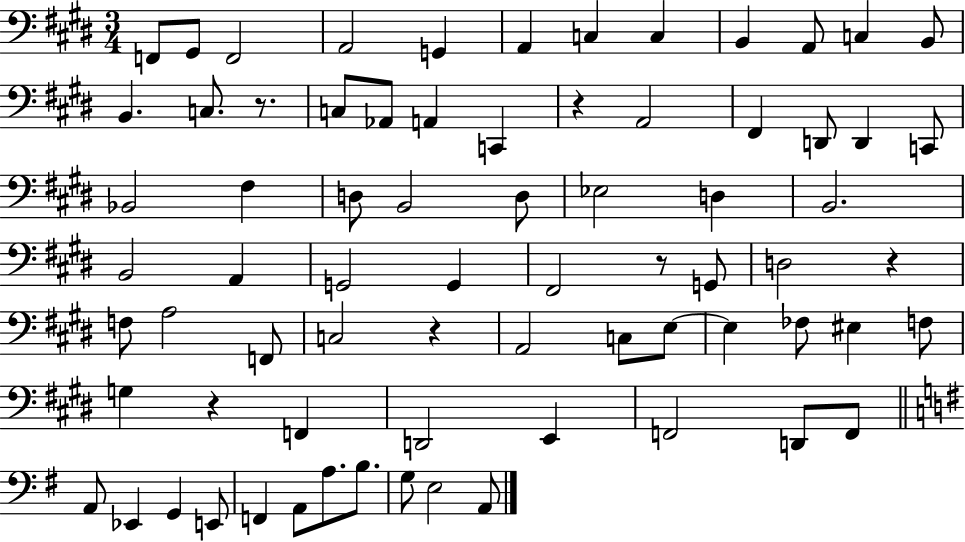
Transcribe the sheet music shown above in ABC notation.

X:1
T:
M:3/4
L:1/8
K:E clef=bass
=F,, G,, =F,,4 | A,,4 =G,,2 | A,,2 =C,2 =C,2 | B,,2 A,, =C,2 B,, |
B,,3 =C,3/2 z3/2 | =C, _A,, =A,,2 =C,,2 | z2 A,,4 | F,,2 =D,, =D,,2 =C,, |
_B,,4 F,2 | =D, B,,4 =D, | _E,4 =D,2 | B,,6 |
B,,4 A,,2 | =G,,4 =G,,2 | F,,4 z =G,, | =D,4 z2 |
=F, A,4 =F,, | =C,4 z2 | A,,4 =C, E,- | E,2 _F, ^E,2 =F, |
=G,2 z2 =F,,2 | =D,,4 E,,2 | =F,,4 =D,, =F,, ||
K:Em clef=bass
A,, _E,,2 G,,2 =E,, | =F,,2 A,, A,3/2 B,3/2 | G, E,4 A,, |]